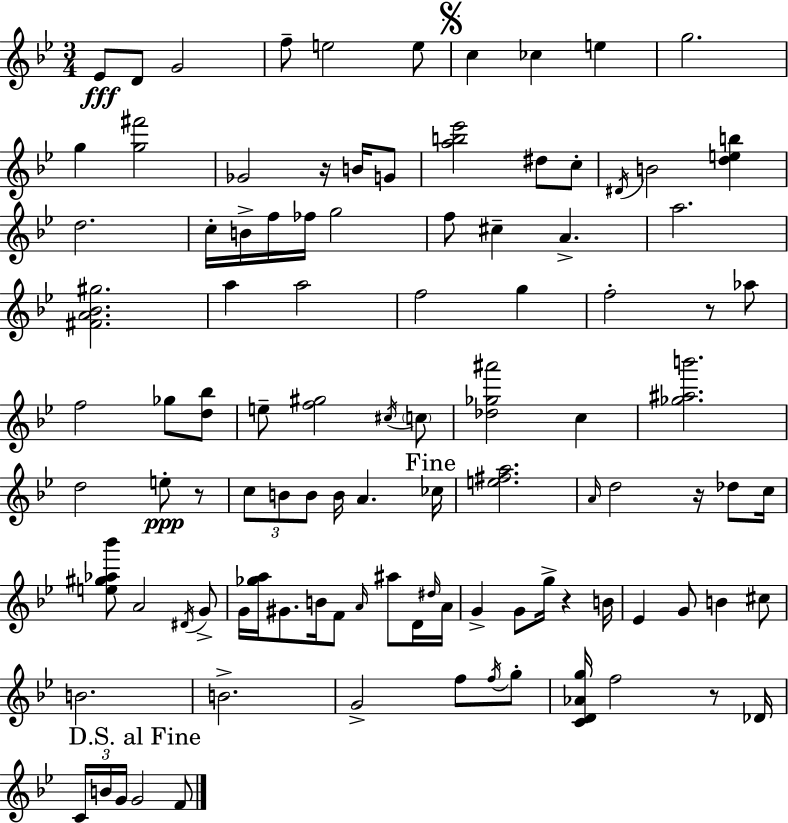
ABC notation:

X:1
T:
M:3/4
L:1/8
K:Bb
!fff!E D G4 | !tenuto!f =e4 =e !segno!| c2 _c2 =e2 | g6 |
g2 [g^f']4 | _G4 z/2 =B/2 =G | [a=be']4 ^d .c | {/^D/2} =B4 [=d=e=b]2 |
d6 | .c/2 !accent!=B/2 f/2 _f/2 g4 | f !tenuto!^c2 !accent!A3 | a6 |
[^FAB^g]6 | a2 a4 | f4 g2 | .f4 z _a |
f4 _g [db] | !tenuto!=e [f^g]4 {/^c/2} =c | [_d_g^a']4 c2 | [_g^a=b']6 |
d4 !ppp!.=e z | (3c =B =B =B/2 A3 _c/2 "^Fine"| [=e^fa]6 | {A/2} d4 z/2 _d c/2 |
[=e^g_ab'] =A4 {/^D/2} !accent!=G | G/2 [_ga]/2 ^G3/2 =B/2 F {A/2} ^a D/2 {^d/2} =A/2 | !accent!G2 G !accent!g/2 z2 =B/2 | E2 G =B2 ^c |
=B6 | !accent!=B6 | !accent!G4 f {/f/2} .g | [CD_Ag]/2 f4 z _D/2 |
(3C/2 =B/2 G/2 G4 F "^D.S. al Fine"|]